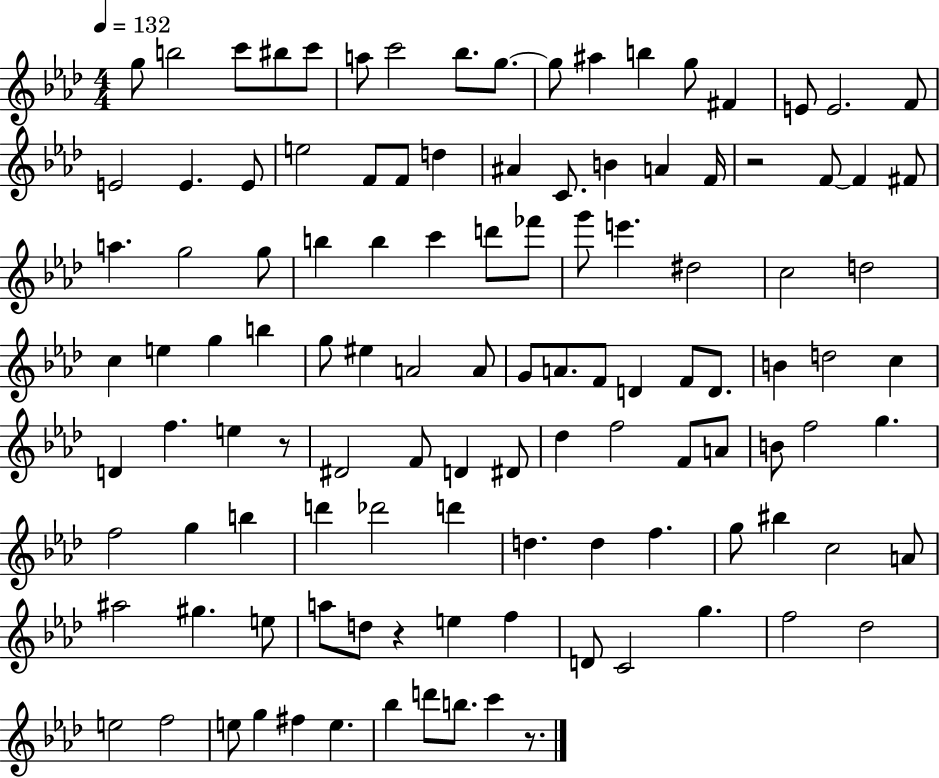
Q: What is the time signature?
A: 4/4